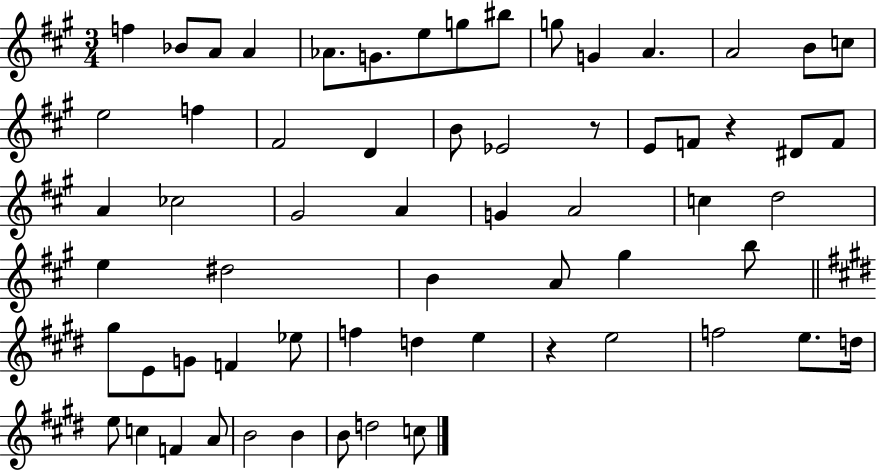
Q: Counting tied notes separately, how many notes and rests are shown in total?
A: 63